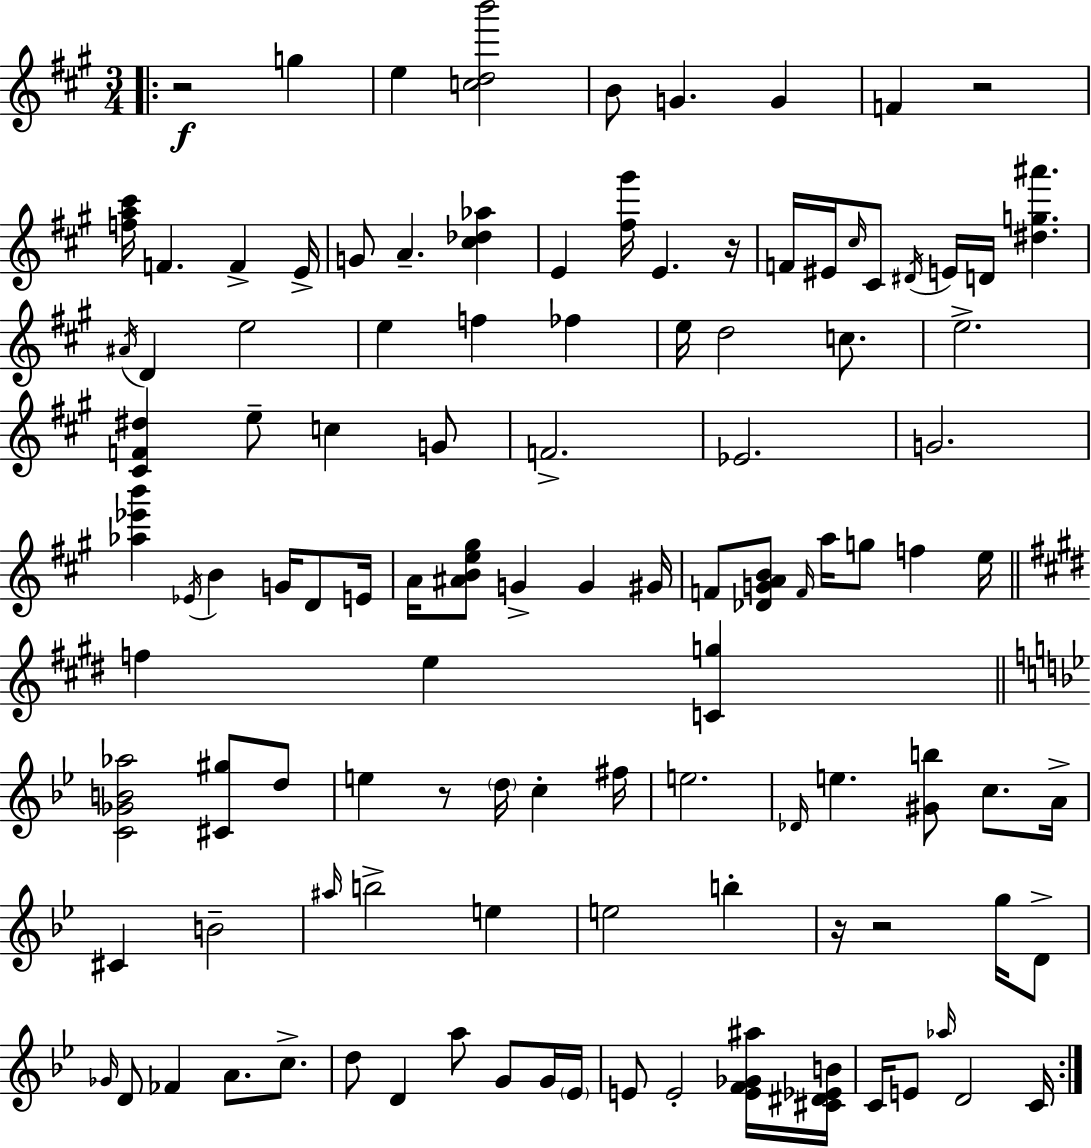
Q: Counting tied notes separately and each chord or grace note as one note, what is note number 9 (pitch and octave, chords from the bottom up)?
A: F4